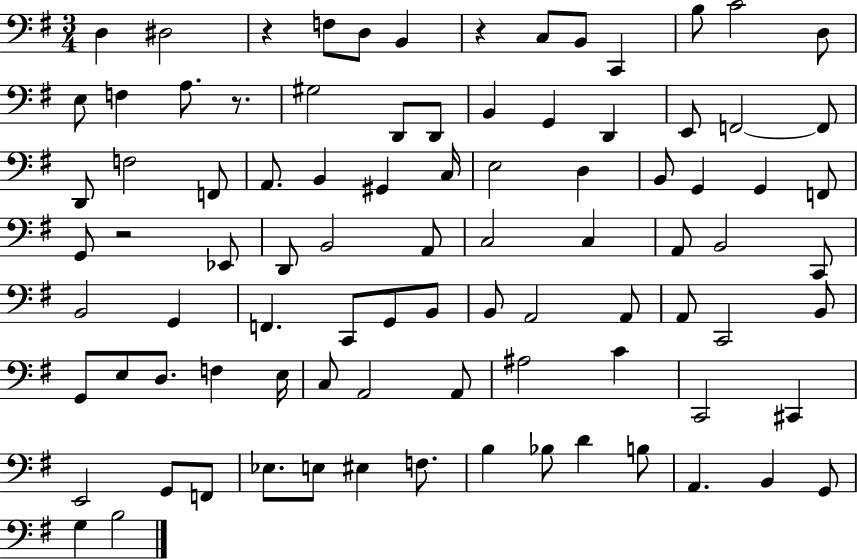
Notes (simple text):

D3/q D#3/h R/q F3/e D3/e B2/q R/q C3/e B2/e C2/q B3/e C4/h D3/e E3/e F3/q A3/e. R/e. G#3/h D2/e D2/e B2/q G2/q D2/q E2/e F2/h F2/e D2/e F3/h F2/e A2/e. B2/q G#2/q C3/s E3/h D3/q B2/e G2/q G2/q F2/e G2/e R/h Eb2/e D2/e B2/h A2/e C3/h C3/q A2/e B2/h C2/e B2/h G2/q F2/q. C2/e G2/e B2/e B2/e A2/h A2/e A2/e C2/h B2/e G2/e E3/e D3/e. F3/q E3/s C3/e A2/h A2/e A#3/h C4/q C2/h C#2/q E2/h G2/e F2/e Eb3/e. E3/e E#3/q F3/e. B3/q Bb3/e D4/q B3/e A2/q. B2/q G2/e G3/q B3/h